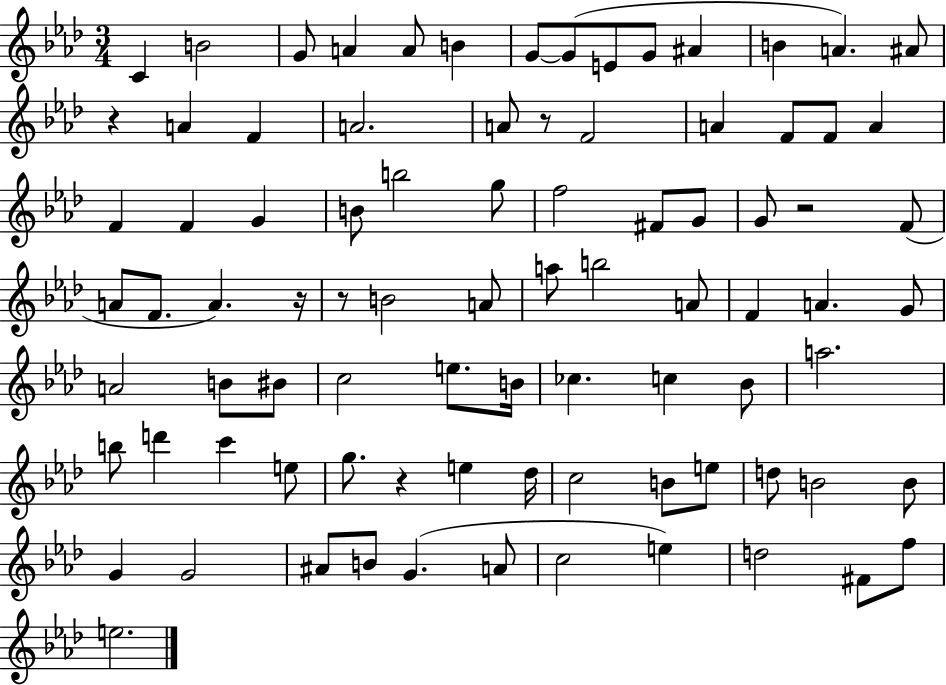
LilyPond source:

{
  \clef treble
  \numericTimeSignature
  \time 3/4
  \key aes \major
  c'4 b'2 | g'8 a'4 a'8 b'4 | g'8~ g'8( e'8 g'8 ais'4 | b'4 a'4.) ais'8 | \break r4 a'4 f'4 | a'2. | a'8 r8 f'2 | a'4 f'8 f'8 a'4 | \break f'4 f'4 g'4 | b'8 b''2 g''8 | f''2 fis'8 g'8 | g'8 r2 f'8( | \break a'8 f'8. a'4.) r16 | r8 b'2 a'8 | a''8 b''2 a'8 | f'4 a'4. g'8 | \break a'2 b'8 bis'8 | c''2 e''8. b'16 | ces''4. c''4 bes'8 | a''2. | \break b''8 d'''4 c'''4 e''8 | g''8. r4 e''4 des''16 | c''2 b'8 e''8 | d''8 b'2 b'8 | \break g'4 g'2 | ais'8 b'8 g'4.( a'8 | c''2 e''4) | d''2 fis'8 f''8 | \break e''2. | \bar "|."
}